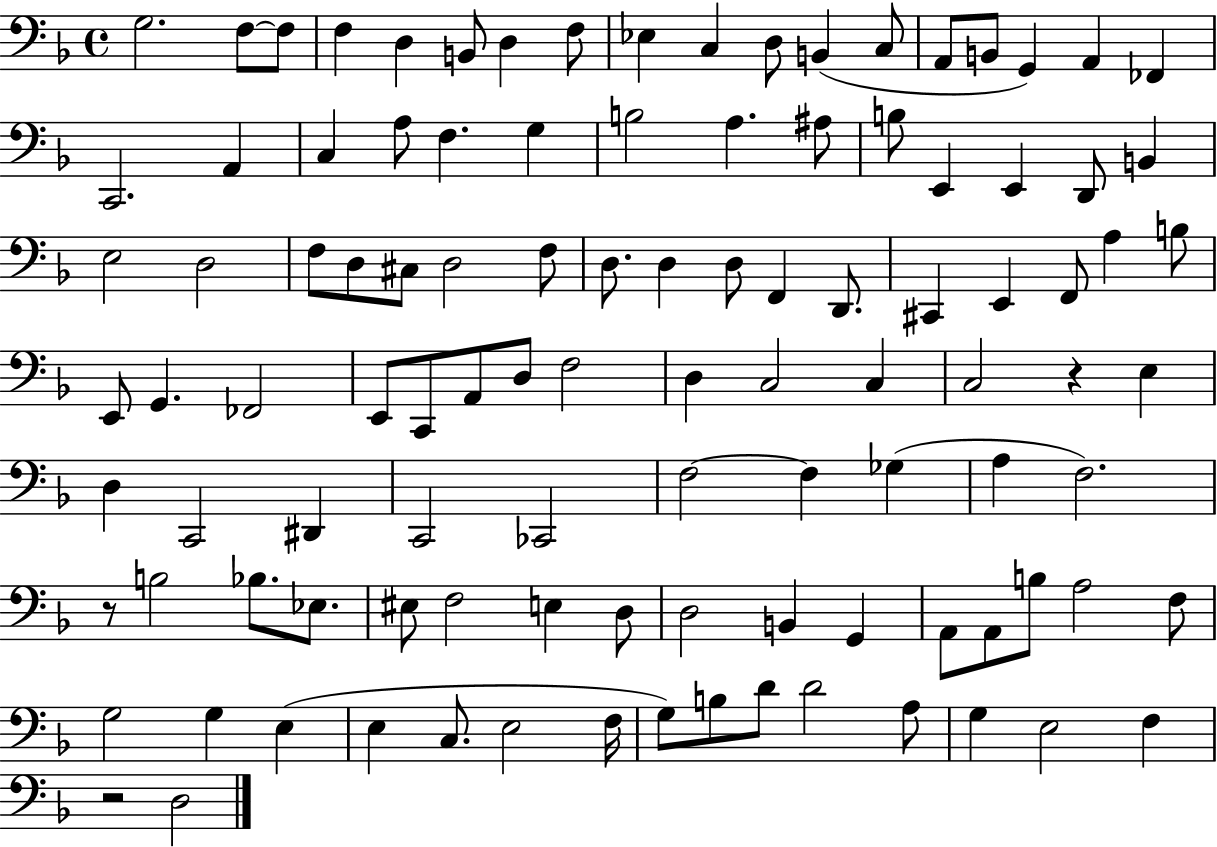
{
  \clef bass
  \time 4/4
  \defaultTimeSignature
  \key f \major
  g2. f8~ f8 | f4 d4 b,8 d4 f8 | ees4 c4 d8 b,4( c8 | a,8 b,8 g,4) a,4 fes,4 | \break c,2. a,4 | c4 a8 f4. g4 | b2 a4. ais8 | b8 e,4 e,4 d,8 b,4 | \break e2 d2 | f8 d8 cis8 d2 f8 | d8. d4 d8 f,4 d,8. | cis,4 e,4 f,8 a4 b8 | \break e,8 g,4. fes,2 | e,8 c,8 a,8 d8 f2 | d4 c2 c4 | c2 r4 e4 | \break d4 c,2 dis,4 | c,2 ces,2 | f2~ f4 ges4( | a4 f2.) | \break r8 b2 bes8. ees8. | eis8 f2 e4 d8 | d2 b,4 g,4 | a,8 a,8 b8 a2 f8 | \break g2 g4 e4( | e4 c8. e2 f16 | g8) b8 d'8 d'2 a8 | g4 e2 f4 | \break r2 d2 | \bar "|."
}